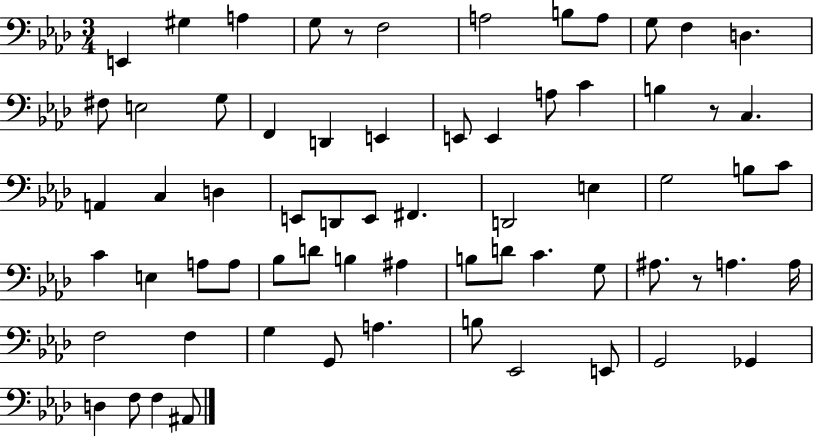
{
  \clef bass
  \numericTimeSignature
  \time 3/4
  \key aes \major
  e,4 gis4 a4 | g8 r8 f2 | a2 b8 a8 | g8 f4 d4. | \break fis8 e2 g8 | f,4 d,4 e,4 | e,8 e,4 a8 c'4 | b4 r8 c4. | \break a,4 c4 d4 | e,8 d,8 e,8 fis,4. | d,2 e4 | g2 b8 c'8 | \break c'4 e4 a8 a8 | bes8 d'8 b4 ais4 | b8 d'8 c'4. g8 | ais8. r8 a4. a16 | \break f2 f4 | g4 g,8 a4. | b8 ees,2 e,8 | g,2 ges,4 | \break d4 f8 f4 ais,8 | \bar "|."
}